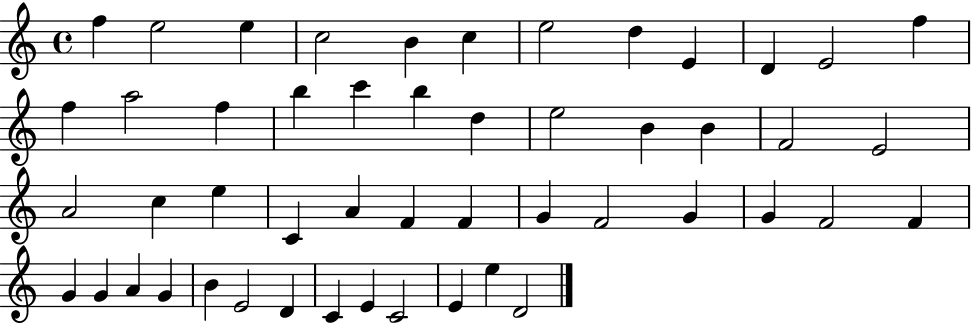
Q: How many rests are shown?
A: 0